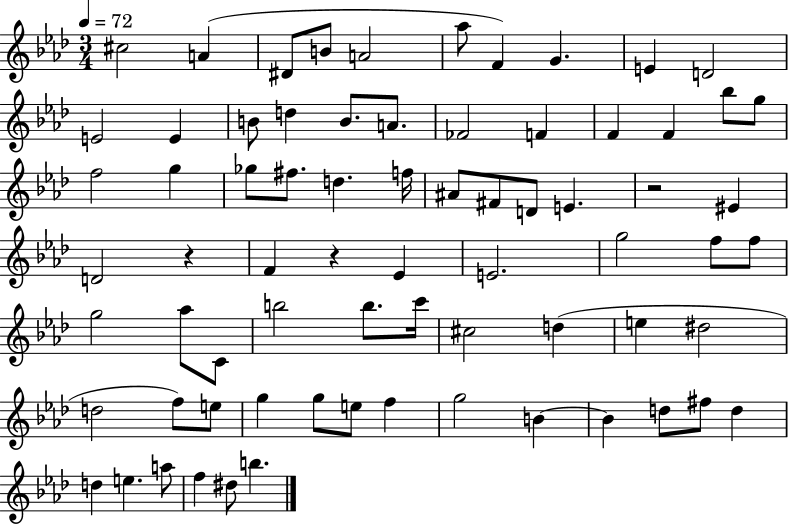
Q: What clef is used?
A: treble